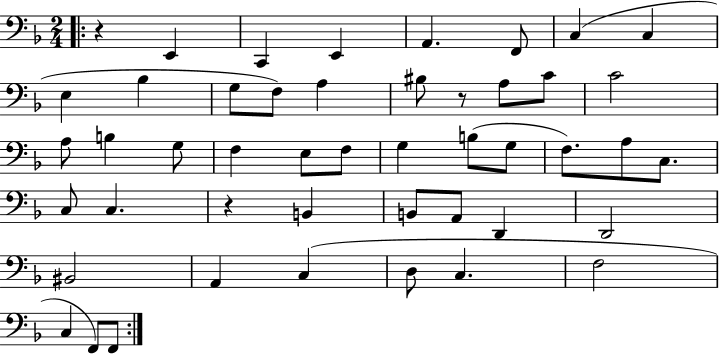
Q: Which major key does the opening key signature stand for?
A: F major